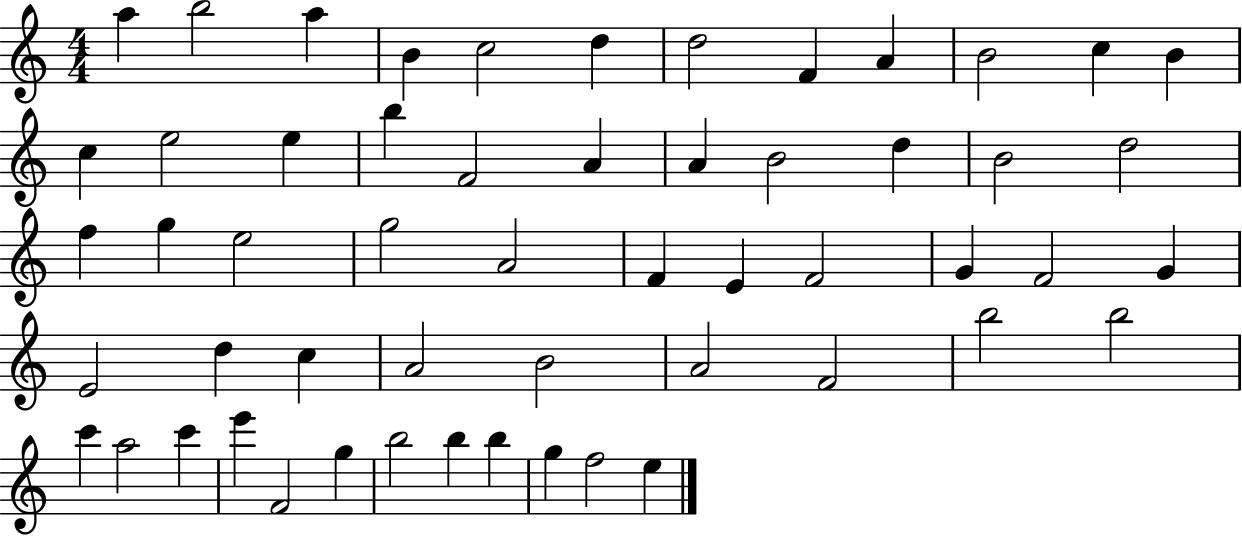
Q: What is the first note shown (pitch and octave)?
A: A5